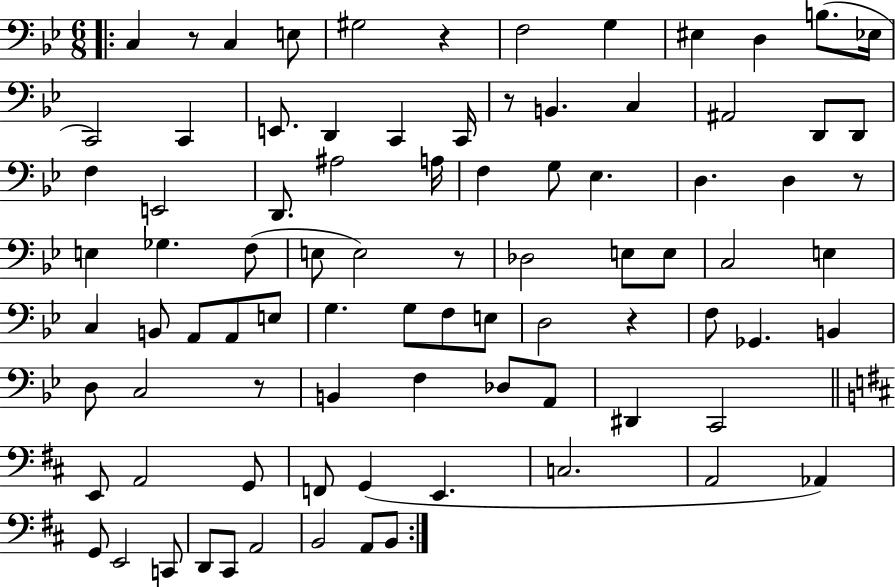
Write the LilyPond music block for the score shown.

{
  \clef bass
  \numericTimeSignature
  \time 6/8
  \key bes \major
  \repeat volta 2 { \bar ".|:" c4 r8 c4 e8 | gis2 r4 | f2 g4 | eis4 d4 b8.( ees16 | \break c,2) c,4 | e,8. d,4 c,4 c,16 | r8 b,4. c4 | ais,2 d,8 d,8 | \break f4 e,2 | d,8. ais2 a16 | f4 g8 ees4. | d4. d4 r8 | \break e4 ges4. f8( | e8 e2) r8 | des2 e8 e8 | c2 e4 | \break c4 b,8 a,8 a,8 e8 | g4. g8 f8 e8 | d2 r4 | f8 ges,4. b,4 | \break d8 c2 r8 | b,4 f4 des8 a,8 | dis,4 c,2 | \bar "||" \break \key d \major e,8 a,2 g,8 | f,8 g,4( e,4. | c2. | a,2 aes,4) | \break g,8 e,2 c,8 | d,8 cis,8 a,2 | b,2 a,8 b,8 | }
}